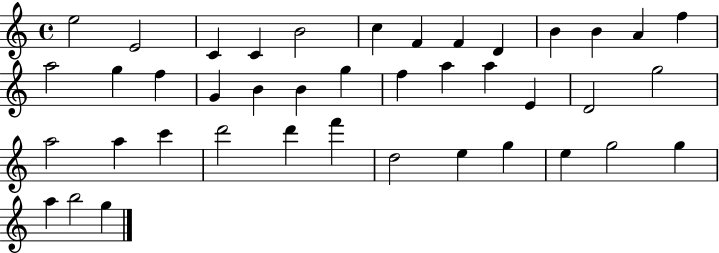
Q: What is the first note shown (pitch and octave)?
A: E5